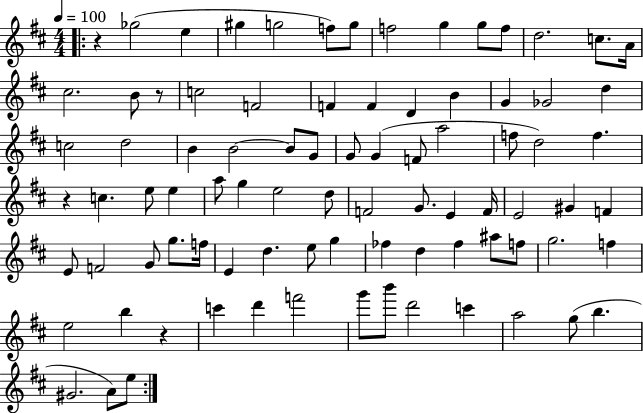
{
  \clef treble
  \numericTimeSignature
  \time 4/4
  \key d \major
  \tempo 4 = 100
  \repeat volta 2 { \bar ".|:" r4 ges''2( e''4 | gis''4 g''2 f''8) g''8 | f''2 g''4 g''8 f''8 | d''2. c''8. a'16 | \break cis''2. b'8 r8 | c''2 f'2 | f'4 f'4 d'4 b'4 | g'4 ges'2 d''4 | \break c''2 d''2 | b'4 b'2~ b'8 g'8 | g'8 g'4( f'8 a''2 | f''8 d''2) f''4. | \break r4 c''4. e''8 e''4 | a''8 g''4 e''2 d''8 | f'2 g'8. e'4 f'16 | e'2 gis'4 f'4 | \break e'8 f'2 g'8 g''8. f''16 | e'4 d''4. e''8 g''4 | fes''4 d''4 fes''4 ais''8 f''8 | g''2. f''4 | \break e''2 b''4 r4 | c'''4 d'''4 f'''2 | g'''8 b'''8 d'''2 c'''4 | a''2 g''8( b''4. | \break gis'2. a'8) e''8 | }
}